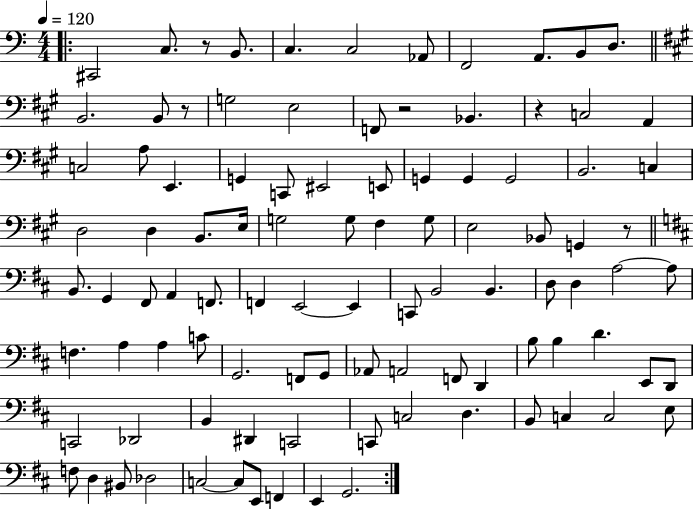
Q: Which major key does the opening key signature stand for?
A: C major